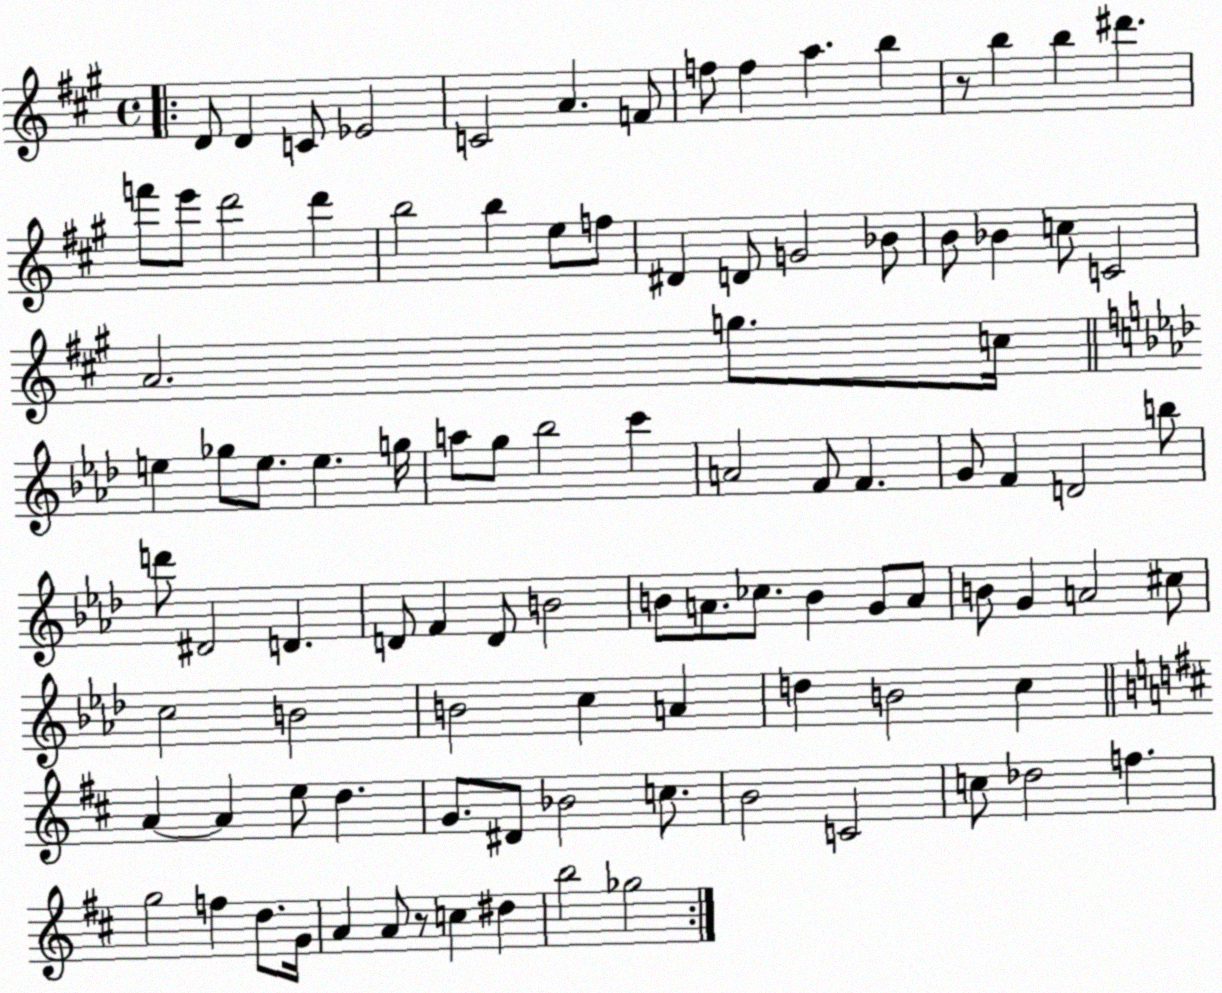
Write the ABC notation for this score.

X:1
T:
M:C
L:1/8
K:A
|: D D2 =C _E4 | =C4 A3 =F | =f =f2 a3 b2 | z b2 b2 ^d'3 |
=f' e' d'4 d'2 | b4 b2 e =f | ^D2 =D =G4 _B | B _B2 =c =C4 |
A6 =g3/2 =c/2 ||
K:Fm
=e2 _g =e3/2 =e3 =g/2 | =a g b4 c'2 | =A4 F F3 | G F2 =D4 =b |
=d' ^D4 =D3 | =D F2 =D =B4 | =B =A3/2 _c3/2 =B2 G =A | =B G2 =A4 ^c |
c4 =B4 | =B4 c2 =A2 | =d2 =B4 c2 ||
K:D
A2- A2 e d3 | G3/2 ^D _B4 =c3/2 | B4 =C4 | =c _d4 =f3 |
g4 =f2 d3/2 G/2 | A2 A z =c2 ^d2 | b4 _g4 :|